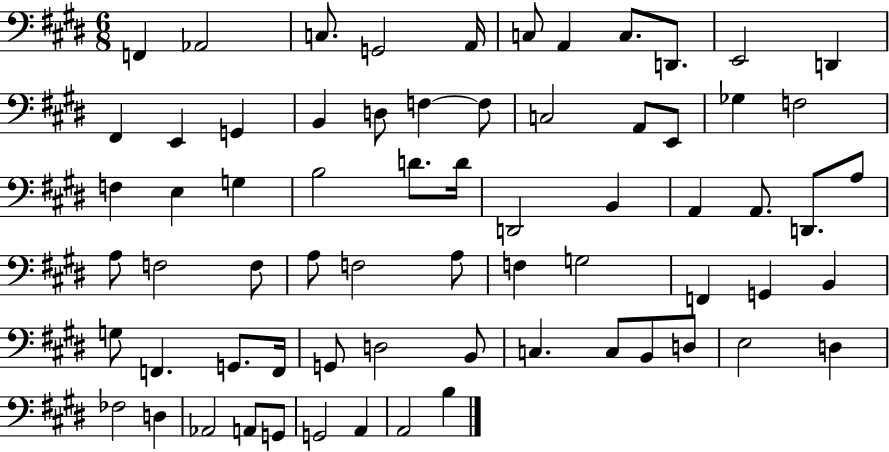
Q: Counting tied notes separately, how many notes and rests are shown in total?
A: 68